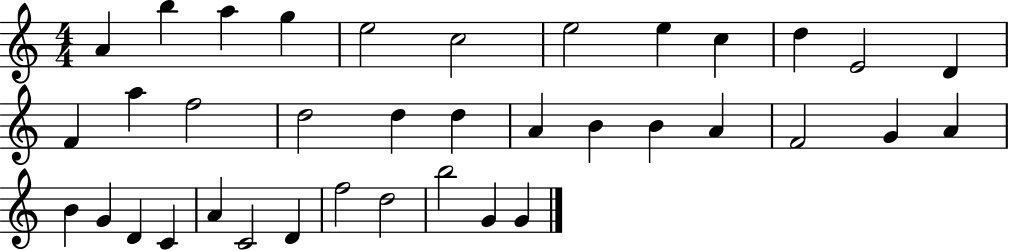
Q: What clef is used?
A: treble